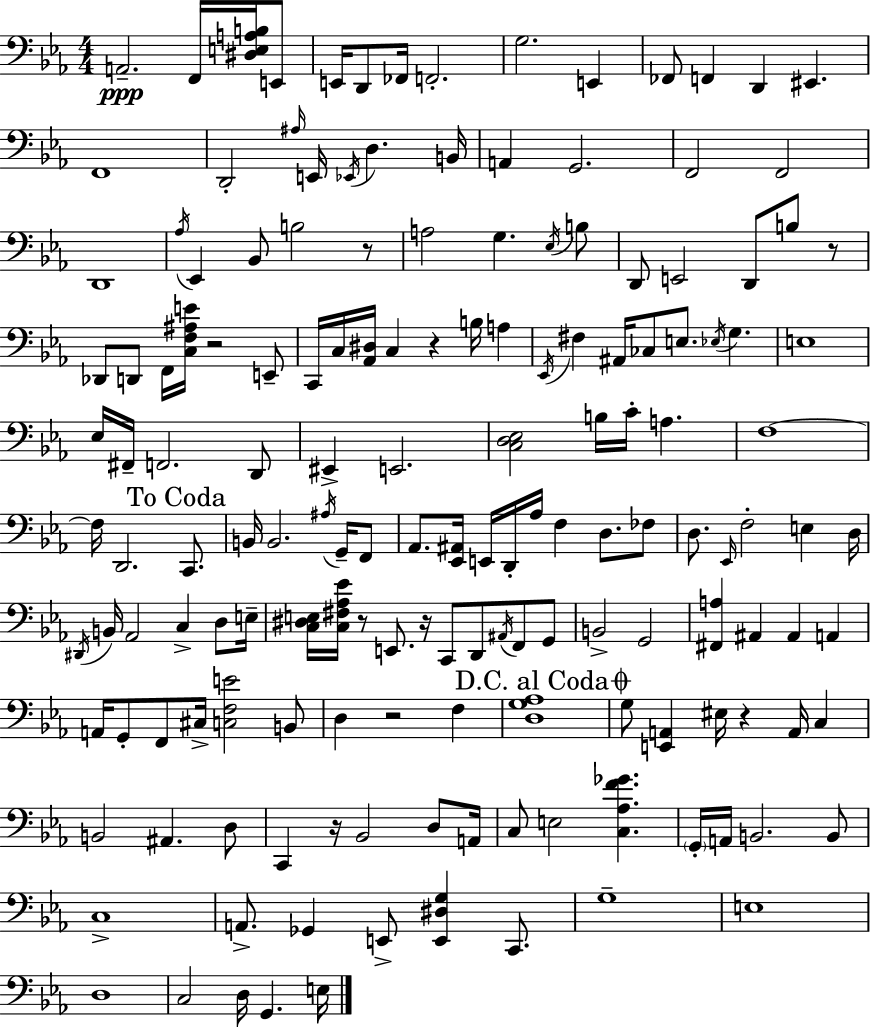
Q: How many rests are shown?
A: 9